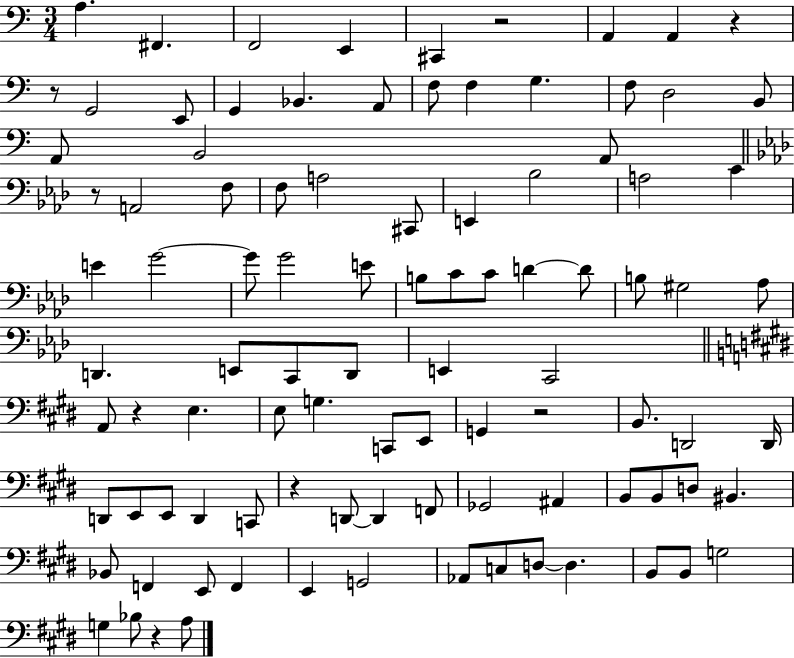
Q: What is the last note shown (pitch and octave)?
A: A3